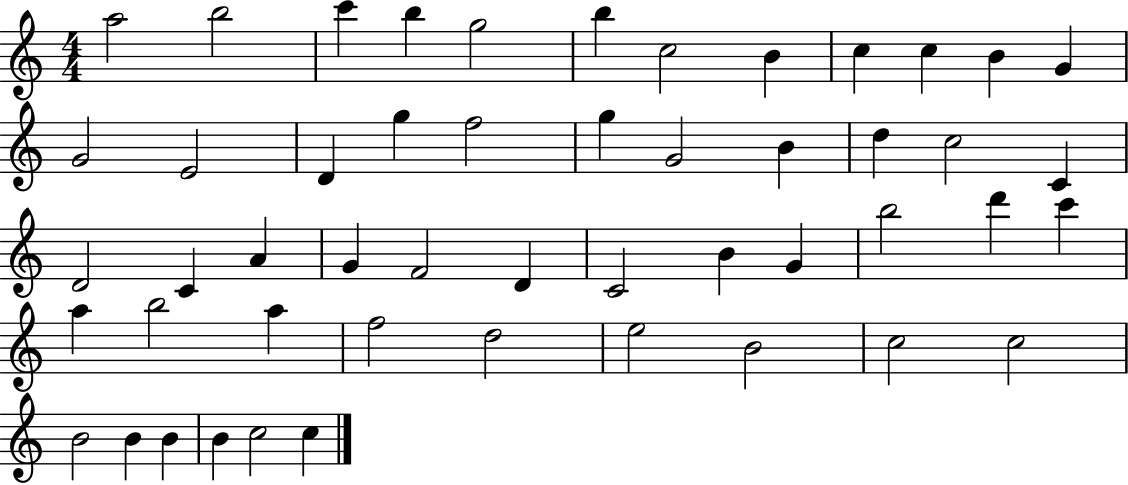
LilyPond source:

{
  \clef treble
  \numericTimeSignature
  \time 4/4
  \key c \major
  a''2 b''2 | c'''4 b''4 g''2 | b''4 c''2 b'4 | c''4 c''4 b'4 g'4 | \break g'2 e'2 | d'4 g''4 f''2 | g''4 g'2 b'4 | d''4 c''2 c'4 | \break d'2 c'4 a'4 | g'4 f'2 d'4 | c'2 b'4 g'4 | b''2 d'''4 c'''4 | \break a''4 b''2 a''4 | f''2 d''2 | e''2 b'2 | c''2 c''2 | \break b'2 b'4 b'4 | b'4 c''2 c''4 | \bar "|."
}